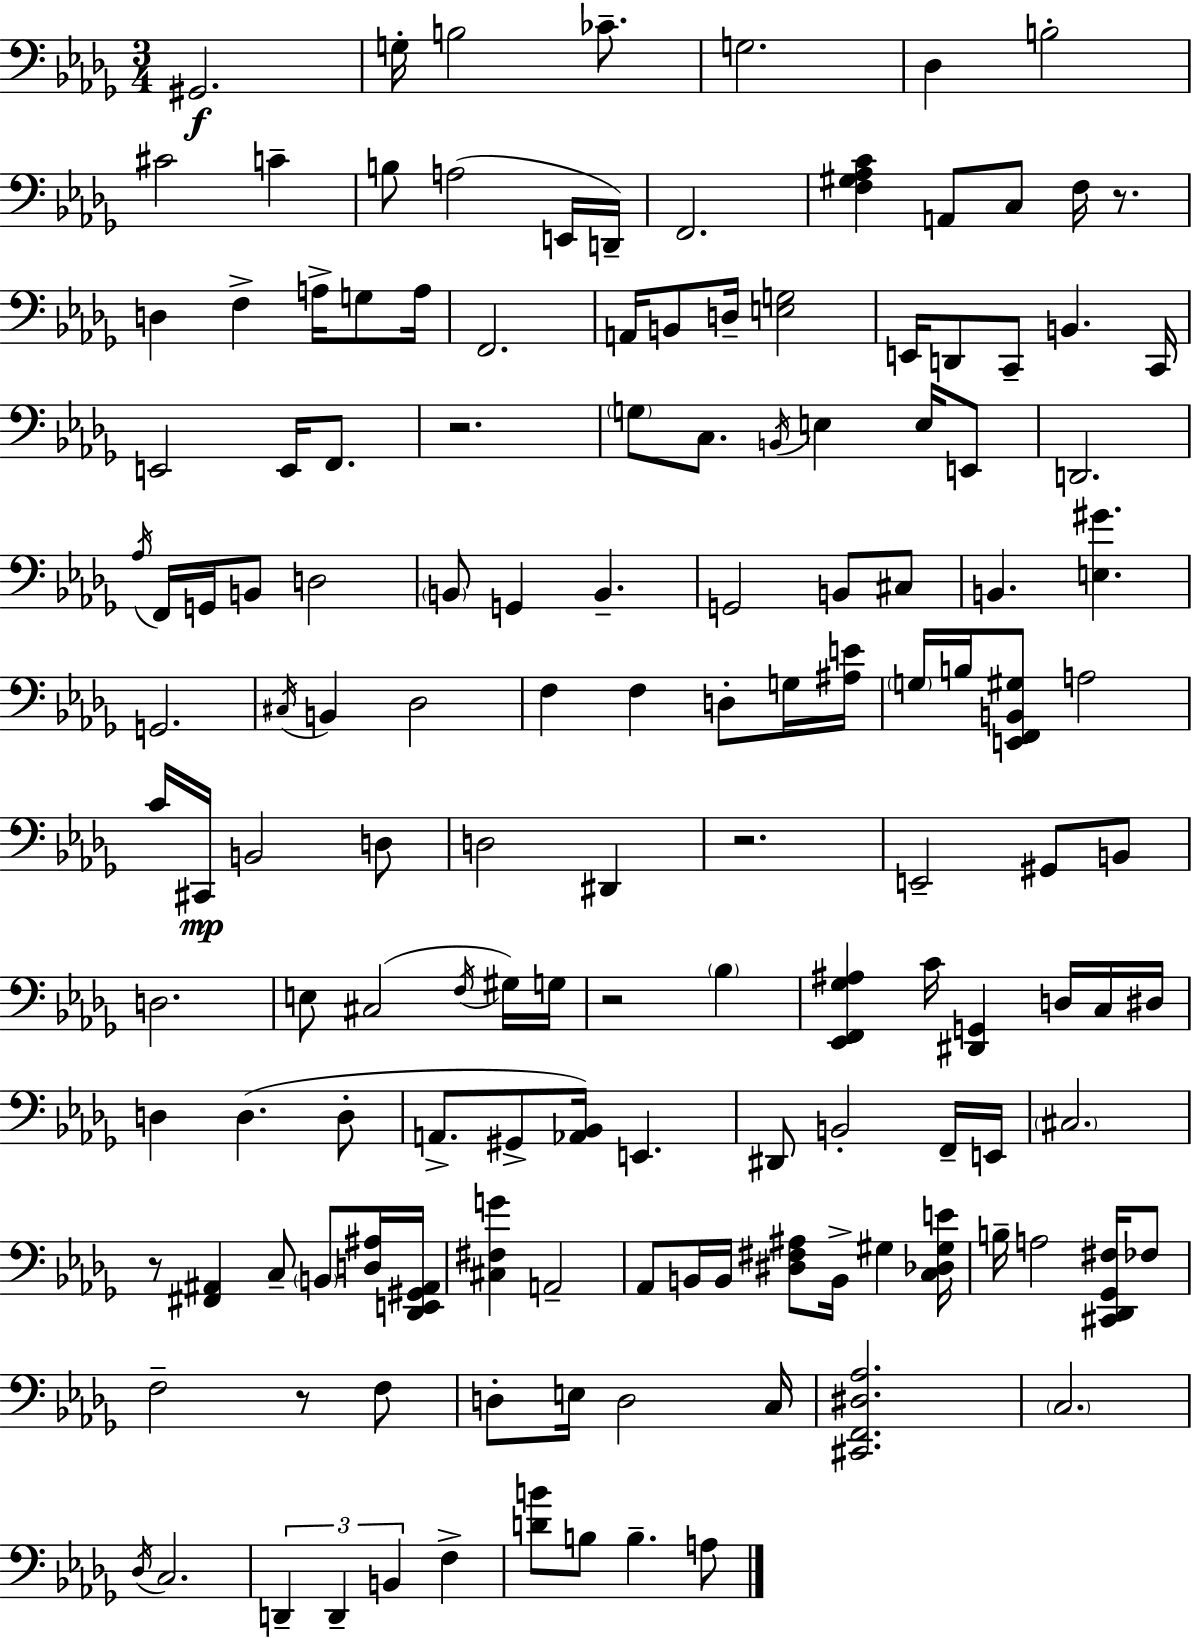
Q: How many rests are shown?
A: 6